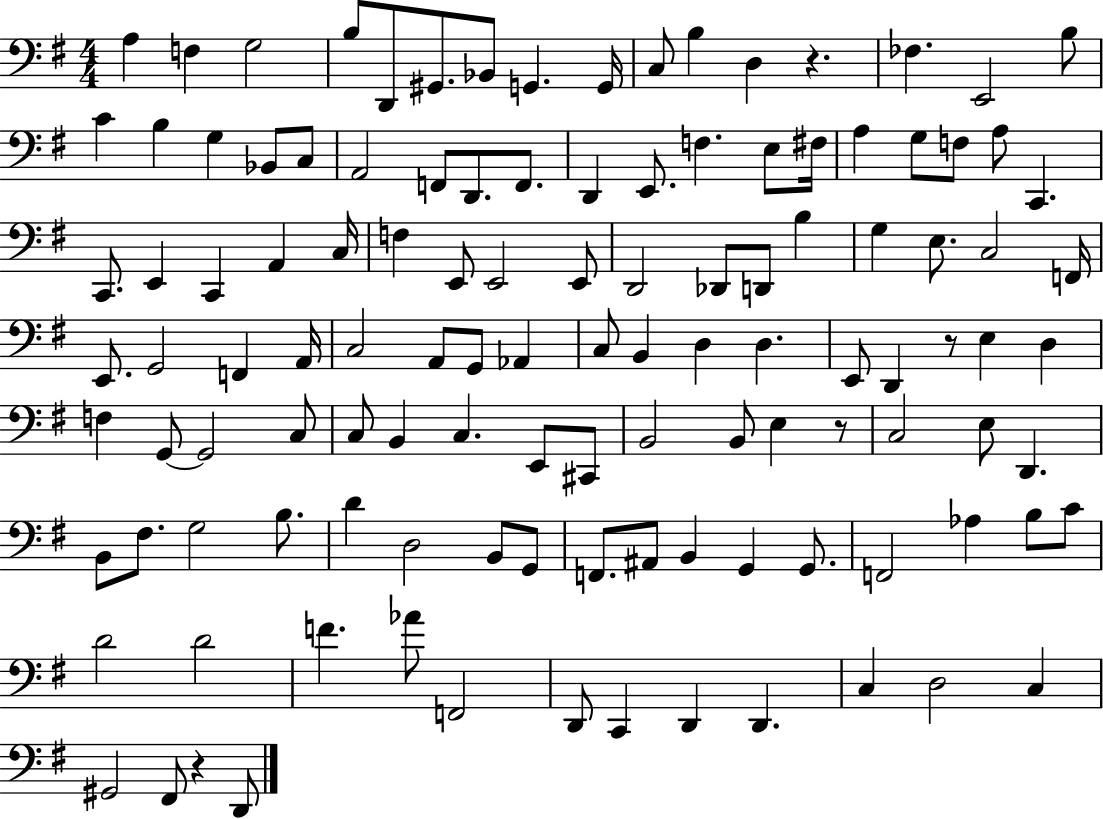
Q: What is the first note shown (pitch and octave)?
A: A3